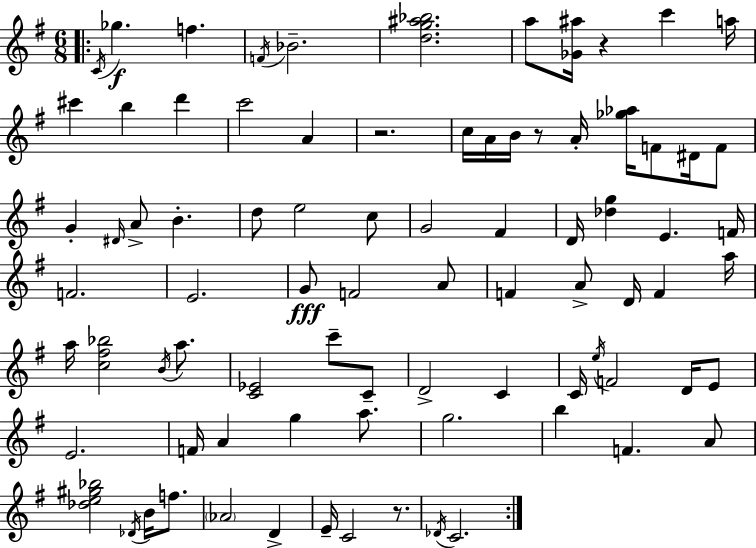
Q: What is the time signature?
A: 6/8